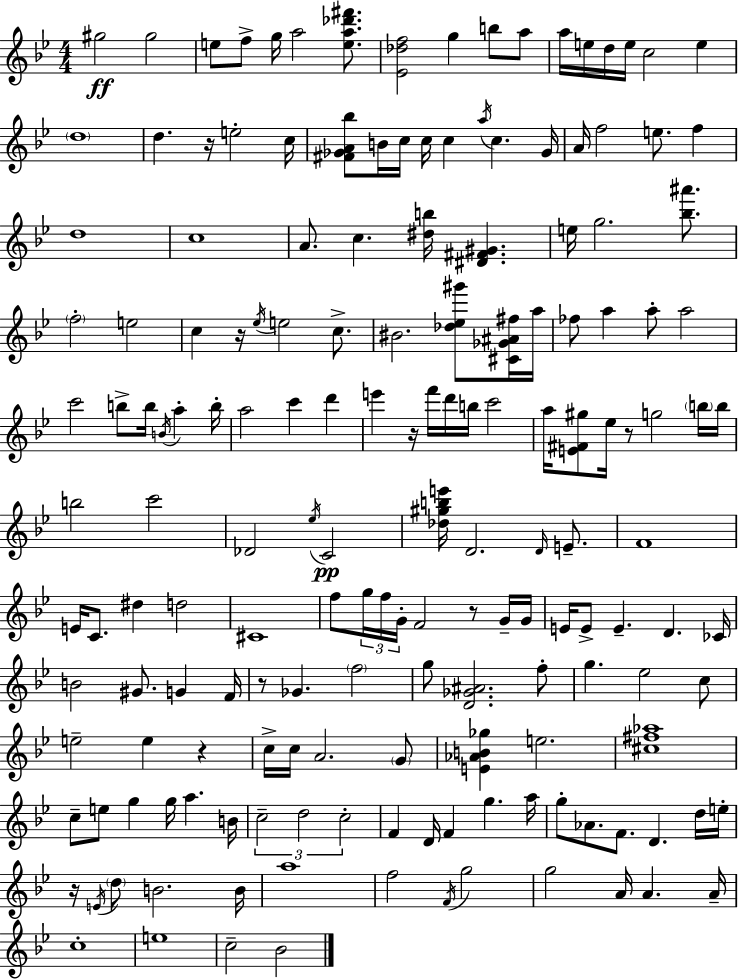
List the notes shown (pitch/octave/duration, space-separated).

G#5/h G#5/h E5/e F5/e G5/s A5/h [E5,A5,Db6,F#6]/e. [Eb4,Db5,F5]/h G5/q B5/e A5/e A5/s E5/s D5/s E5/s C5/h E5/q D5/w D5/q. R/s E5/h C5/s [F#4,Gb4,A4,Bb5]/e B4/s C5/s C5/s C5/q {A5/s} C5/q. Gb4/s A4/s F5/h E5/e. F5/q D5/w C5/w A4/e. C5/q. [D#5,B5]/s [D#4,F#4,G#4]/q. E5/s G5/h. [Bb5,A#6]/e. F5/h E5/h C5/q R/s {Eb5/s} E5/h C5/e. B#4/h. [Db5,Eb5,G#6]/e [C#4,Gb4,A#4,F#5]/s A5/s Fb5/e A5/q A5/e A5/h C6/h B5/e B5/s {B4/s} A5/q B5/s A5/h C6/q D6/q E6/q R/s F6/s D6/s B5/s C6/h A5/s [E4,F#4,G#5]/e Eb5/s R/e G5/h B5/s B5/s B5/h C6/h Db4/h {Eb5/s} C4/h [Db5,G#5,B5,E6]/s D4/h. {D4/s} E4/e. F4/w E4/s C4/e. D#5/q D5/h C#4/w F5/e 3(G5/s F5/s G4/s) F4/h R/e G4/s G4/s E4/s E4/e E4/q. D4/q. Cb4/s B4/h G#4/e. G4/q F4/s R/e Gb4/q. F5/h G5/e [D4,Gb4,A#4]/h. F5/e G5/q. Eb5/h C5/e E5/h E5/q R/q C5/s C5/s A4/h. G4/e [E4,Ab4,B4,Gb5]/q E5/h. [C#5,F#5,Ab5]/w C5/e E5/e G5/q G5/s A5/q. B4/s 3(C5/h D5/h C5/h) F4/q D4/s F4/q G5/q. A5/s G5/e Ab4/e. F4/e. D4/q. D5/s E5/s R/s {E4/s} D5/e B4/h. B4/s A5/w F5/h {F4/s} G5/h G5/h A4/s A4/q. A4/s C5/w E5/w C5/h Bb4/h